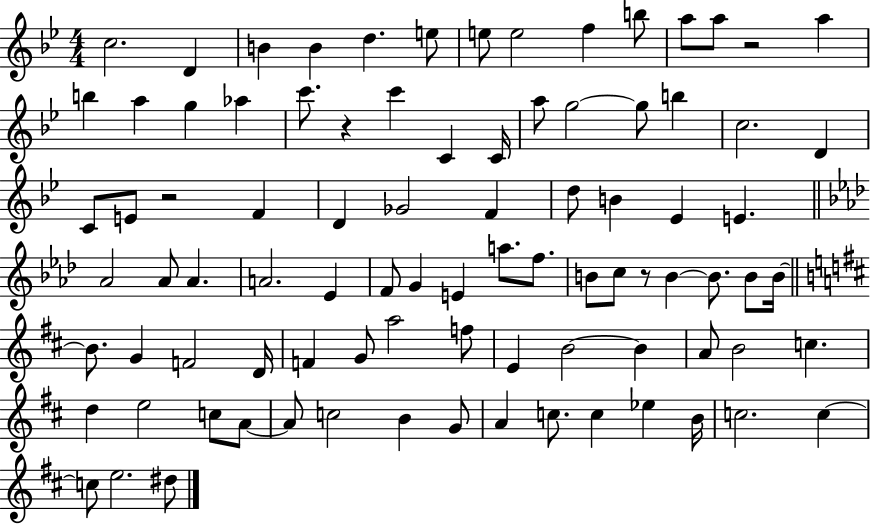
X:1
T:
M:4/4
L:1/8
K:Bb
c6 D2 | =B2 =B2 d3 =e | =e =e4 f2 =b | a a z4 a2 |
=b2 a2 g2 _a2 | c'3/2 z2 c'2 C2 C/2 | a g4- g =b2 | c6 D2 |
C =E z4 F2 | D2 _G4 F2 | d =B2 E2 =E3 ||
K:Ab
A4 A A3 | =A6 E2 | F G2 =E2 =a3/2 f3/2 | =B c z =B2- =B3/2 =B =B/2- ||
K:D
B3/2 G2 =F4 D/2 | =F2 G a4 =f | E2 B4- B2 | A B4 =c3 |
d2 e4 =c A- | A =c4 B2 G | A2 =c3/2 =c2 _e2 B/2 | =c6 =c2- |
=c e6 ^d |]